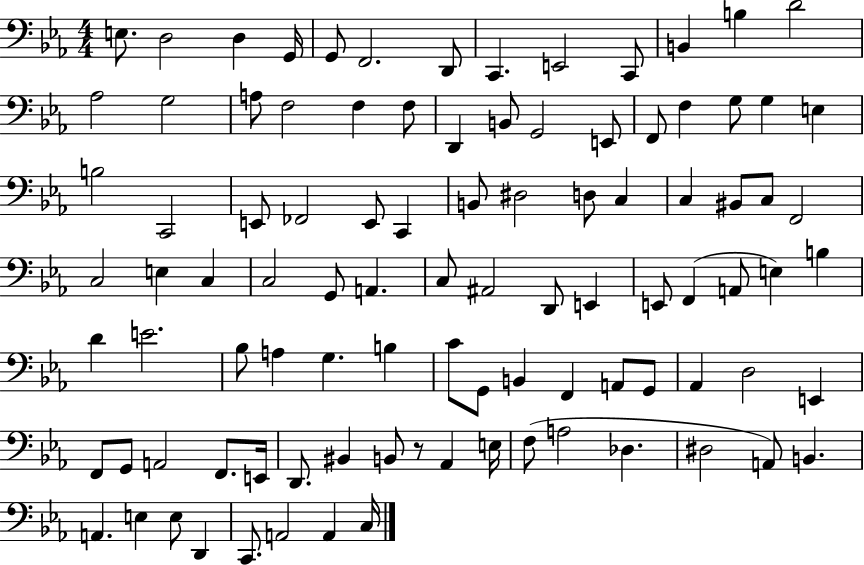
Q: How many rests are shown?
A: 1